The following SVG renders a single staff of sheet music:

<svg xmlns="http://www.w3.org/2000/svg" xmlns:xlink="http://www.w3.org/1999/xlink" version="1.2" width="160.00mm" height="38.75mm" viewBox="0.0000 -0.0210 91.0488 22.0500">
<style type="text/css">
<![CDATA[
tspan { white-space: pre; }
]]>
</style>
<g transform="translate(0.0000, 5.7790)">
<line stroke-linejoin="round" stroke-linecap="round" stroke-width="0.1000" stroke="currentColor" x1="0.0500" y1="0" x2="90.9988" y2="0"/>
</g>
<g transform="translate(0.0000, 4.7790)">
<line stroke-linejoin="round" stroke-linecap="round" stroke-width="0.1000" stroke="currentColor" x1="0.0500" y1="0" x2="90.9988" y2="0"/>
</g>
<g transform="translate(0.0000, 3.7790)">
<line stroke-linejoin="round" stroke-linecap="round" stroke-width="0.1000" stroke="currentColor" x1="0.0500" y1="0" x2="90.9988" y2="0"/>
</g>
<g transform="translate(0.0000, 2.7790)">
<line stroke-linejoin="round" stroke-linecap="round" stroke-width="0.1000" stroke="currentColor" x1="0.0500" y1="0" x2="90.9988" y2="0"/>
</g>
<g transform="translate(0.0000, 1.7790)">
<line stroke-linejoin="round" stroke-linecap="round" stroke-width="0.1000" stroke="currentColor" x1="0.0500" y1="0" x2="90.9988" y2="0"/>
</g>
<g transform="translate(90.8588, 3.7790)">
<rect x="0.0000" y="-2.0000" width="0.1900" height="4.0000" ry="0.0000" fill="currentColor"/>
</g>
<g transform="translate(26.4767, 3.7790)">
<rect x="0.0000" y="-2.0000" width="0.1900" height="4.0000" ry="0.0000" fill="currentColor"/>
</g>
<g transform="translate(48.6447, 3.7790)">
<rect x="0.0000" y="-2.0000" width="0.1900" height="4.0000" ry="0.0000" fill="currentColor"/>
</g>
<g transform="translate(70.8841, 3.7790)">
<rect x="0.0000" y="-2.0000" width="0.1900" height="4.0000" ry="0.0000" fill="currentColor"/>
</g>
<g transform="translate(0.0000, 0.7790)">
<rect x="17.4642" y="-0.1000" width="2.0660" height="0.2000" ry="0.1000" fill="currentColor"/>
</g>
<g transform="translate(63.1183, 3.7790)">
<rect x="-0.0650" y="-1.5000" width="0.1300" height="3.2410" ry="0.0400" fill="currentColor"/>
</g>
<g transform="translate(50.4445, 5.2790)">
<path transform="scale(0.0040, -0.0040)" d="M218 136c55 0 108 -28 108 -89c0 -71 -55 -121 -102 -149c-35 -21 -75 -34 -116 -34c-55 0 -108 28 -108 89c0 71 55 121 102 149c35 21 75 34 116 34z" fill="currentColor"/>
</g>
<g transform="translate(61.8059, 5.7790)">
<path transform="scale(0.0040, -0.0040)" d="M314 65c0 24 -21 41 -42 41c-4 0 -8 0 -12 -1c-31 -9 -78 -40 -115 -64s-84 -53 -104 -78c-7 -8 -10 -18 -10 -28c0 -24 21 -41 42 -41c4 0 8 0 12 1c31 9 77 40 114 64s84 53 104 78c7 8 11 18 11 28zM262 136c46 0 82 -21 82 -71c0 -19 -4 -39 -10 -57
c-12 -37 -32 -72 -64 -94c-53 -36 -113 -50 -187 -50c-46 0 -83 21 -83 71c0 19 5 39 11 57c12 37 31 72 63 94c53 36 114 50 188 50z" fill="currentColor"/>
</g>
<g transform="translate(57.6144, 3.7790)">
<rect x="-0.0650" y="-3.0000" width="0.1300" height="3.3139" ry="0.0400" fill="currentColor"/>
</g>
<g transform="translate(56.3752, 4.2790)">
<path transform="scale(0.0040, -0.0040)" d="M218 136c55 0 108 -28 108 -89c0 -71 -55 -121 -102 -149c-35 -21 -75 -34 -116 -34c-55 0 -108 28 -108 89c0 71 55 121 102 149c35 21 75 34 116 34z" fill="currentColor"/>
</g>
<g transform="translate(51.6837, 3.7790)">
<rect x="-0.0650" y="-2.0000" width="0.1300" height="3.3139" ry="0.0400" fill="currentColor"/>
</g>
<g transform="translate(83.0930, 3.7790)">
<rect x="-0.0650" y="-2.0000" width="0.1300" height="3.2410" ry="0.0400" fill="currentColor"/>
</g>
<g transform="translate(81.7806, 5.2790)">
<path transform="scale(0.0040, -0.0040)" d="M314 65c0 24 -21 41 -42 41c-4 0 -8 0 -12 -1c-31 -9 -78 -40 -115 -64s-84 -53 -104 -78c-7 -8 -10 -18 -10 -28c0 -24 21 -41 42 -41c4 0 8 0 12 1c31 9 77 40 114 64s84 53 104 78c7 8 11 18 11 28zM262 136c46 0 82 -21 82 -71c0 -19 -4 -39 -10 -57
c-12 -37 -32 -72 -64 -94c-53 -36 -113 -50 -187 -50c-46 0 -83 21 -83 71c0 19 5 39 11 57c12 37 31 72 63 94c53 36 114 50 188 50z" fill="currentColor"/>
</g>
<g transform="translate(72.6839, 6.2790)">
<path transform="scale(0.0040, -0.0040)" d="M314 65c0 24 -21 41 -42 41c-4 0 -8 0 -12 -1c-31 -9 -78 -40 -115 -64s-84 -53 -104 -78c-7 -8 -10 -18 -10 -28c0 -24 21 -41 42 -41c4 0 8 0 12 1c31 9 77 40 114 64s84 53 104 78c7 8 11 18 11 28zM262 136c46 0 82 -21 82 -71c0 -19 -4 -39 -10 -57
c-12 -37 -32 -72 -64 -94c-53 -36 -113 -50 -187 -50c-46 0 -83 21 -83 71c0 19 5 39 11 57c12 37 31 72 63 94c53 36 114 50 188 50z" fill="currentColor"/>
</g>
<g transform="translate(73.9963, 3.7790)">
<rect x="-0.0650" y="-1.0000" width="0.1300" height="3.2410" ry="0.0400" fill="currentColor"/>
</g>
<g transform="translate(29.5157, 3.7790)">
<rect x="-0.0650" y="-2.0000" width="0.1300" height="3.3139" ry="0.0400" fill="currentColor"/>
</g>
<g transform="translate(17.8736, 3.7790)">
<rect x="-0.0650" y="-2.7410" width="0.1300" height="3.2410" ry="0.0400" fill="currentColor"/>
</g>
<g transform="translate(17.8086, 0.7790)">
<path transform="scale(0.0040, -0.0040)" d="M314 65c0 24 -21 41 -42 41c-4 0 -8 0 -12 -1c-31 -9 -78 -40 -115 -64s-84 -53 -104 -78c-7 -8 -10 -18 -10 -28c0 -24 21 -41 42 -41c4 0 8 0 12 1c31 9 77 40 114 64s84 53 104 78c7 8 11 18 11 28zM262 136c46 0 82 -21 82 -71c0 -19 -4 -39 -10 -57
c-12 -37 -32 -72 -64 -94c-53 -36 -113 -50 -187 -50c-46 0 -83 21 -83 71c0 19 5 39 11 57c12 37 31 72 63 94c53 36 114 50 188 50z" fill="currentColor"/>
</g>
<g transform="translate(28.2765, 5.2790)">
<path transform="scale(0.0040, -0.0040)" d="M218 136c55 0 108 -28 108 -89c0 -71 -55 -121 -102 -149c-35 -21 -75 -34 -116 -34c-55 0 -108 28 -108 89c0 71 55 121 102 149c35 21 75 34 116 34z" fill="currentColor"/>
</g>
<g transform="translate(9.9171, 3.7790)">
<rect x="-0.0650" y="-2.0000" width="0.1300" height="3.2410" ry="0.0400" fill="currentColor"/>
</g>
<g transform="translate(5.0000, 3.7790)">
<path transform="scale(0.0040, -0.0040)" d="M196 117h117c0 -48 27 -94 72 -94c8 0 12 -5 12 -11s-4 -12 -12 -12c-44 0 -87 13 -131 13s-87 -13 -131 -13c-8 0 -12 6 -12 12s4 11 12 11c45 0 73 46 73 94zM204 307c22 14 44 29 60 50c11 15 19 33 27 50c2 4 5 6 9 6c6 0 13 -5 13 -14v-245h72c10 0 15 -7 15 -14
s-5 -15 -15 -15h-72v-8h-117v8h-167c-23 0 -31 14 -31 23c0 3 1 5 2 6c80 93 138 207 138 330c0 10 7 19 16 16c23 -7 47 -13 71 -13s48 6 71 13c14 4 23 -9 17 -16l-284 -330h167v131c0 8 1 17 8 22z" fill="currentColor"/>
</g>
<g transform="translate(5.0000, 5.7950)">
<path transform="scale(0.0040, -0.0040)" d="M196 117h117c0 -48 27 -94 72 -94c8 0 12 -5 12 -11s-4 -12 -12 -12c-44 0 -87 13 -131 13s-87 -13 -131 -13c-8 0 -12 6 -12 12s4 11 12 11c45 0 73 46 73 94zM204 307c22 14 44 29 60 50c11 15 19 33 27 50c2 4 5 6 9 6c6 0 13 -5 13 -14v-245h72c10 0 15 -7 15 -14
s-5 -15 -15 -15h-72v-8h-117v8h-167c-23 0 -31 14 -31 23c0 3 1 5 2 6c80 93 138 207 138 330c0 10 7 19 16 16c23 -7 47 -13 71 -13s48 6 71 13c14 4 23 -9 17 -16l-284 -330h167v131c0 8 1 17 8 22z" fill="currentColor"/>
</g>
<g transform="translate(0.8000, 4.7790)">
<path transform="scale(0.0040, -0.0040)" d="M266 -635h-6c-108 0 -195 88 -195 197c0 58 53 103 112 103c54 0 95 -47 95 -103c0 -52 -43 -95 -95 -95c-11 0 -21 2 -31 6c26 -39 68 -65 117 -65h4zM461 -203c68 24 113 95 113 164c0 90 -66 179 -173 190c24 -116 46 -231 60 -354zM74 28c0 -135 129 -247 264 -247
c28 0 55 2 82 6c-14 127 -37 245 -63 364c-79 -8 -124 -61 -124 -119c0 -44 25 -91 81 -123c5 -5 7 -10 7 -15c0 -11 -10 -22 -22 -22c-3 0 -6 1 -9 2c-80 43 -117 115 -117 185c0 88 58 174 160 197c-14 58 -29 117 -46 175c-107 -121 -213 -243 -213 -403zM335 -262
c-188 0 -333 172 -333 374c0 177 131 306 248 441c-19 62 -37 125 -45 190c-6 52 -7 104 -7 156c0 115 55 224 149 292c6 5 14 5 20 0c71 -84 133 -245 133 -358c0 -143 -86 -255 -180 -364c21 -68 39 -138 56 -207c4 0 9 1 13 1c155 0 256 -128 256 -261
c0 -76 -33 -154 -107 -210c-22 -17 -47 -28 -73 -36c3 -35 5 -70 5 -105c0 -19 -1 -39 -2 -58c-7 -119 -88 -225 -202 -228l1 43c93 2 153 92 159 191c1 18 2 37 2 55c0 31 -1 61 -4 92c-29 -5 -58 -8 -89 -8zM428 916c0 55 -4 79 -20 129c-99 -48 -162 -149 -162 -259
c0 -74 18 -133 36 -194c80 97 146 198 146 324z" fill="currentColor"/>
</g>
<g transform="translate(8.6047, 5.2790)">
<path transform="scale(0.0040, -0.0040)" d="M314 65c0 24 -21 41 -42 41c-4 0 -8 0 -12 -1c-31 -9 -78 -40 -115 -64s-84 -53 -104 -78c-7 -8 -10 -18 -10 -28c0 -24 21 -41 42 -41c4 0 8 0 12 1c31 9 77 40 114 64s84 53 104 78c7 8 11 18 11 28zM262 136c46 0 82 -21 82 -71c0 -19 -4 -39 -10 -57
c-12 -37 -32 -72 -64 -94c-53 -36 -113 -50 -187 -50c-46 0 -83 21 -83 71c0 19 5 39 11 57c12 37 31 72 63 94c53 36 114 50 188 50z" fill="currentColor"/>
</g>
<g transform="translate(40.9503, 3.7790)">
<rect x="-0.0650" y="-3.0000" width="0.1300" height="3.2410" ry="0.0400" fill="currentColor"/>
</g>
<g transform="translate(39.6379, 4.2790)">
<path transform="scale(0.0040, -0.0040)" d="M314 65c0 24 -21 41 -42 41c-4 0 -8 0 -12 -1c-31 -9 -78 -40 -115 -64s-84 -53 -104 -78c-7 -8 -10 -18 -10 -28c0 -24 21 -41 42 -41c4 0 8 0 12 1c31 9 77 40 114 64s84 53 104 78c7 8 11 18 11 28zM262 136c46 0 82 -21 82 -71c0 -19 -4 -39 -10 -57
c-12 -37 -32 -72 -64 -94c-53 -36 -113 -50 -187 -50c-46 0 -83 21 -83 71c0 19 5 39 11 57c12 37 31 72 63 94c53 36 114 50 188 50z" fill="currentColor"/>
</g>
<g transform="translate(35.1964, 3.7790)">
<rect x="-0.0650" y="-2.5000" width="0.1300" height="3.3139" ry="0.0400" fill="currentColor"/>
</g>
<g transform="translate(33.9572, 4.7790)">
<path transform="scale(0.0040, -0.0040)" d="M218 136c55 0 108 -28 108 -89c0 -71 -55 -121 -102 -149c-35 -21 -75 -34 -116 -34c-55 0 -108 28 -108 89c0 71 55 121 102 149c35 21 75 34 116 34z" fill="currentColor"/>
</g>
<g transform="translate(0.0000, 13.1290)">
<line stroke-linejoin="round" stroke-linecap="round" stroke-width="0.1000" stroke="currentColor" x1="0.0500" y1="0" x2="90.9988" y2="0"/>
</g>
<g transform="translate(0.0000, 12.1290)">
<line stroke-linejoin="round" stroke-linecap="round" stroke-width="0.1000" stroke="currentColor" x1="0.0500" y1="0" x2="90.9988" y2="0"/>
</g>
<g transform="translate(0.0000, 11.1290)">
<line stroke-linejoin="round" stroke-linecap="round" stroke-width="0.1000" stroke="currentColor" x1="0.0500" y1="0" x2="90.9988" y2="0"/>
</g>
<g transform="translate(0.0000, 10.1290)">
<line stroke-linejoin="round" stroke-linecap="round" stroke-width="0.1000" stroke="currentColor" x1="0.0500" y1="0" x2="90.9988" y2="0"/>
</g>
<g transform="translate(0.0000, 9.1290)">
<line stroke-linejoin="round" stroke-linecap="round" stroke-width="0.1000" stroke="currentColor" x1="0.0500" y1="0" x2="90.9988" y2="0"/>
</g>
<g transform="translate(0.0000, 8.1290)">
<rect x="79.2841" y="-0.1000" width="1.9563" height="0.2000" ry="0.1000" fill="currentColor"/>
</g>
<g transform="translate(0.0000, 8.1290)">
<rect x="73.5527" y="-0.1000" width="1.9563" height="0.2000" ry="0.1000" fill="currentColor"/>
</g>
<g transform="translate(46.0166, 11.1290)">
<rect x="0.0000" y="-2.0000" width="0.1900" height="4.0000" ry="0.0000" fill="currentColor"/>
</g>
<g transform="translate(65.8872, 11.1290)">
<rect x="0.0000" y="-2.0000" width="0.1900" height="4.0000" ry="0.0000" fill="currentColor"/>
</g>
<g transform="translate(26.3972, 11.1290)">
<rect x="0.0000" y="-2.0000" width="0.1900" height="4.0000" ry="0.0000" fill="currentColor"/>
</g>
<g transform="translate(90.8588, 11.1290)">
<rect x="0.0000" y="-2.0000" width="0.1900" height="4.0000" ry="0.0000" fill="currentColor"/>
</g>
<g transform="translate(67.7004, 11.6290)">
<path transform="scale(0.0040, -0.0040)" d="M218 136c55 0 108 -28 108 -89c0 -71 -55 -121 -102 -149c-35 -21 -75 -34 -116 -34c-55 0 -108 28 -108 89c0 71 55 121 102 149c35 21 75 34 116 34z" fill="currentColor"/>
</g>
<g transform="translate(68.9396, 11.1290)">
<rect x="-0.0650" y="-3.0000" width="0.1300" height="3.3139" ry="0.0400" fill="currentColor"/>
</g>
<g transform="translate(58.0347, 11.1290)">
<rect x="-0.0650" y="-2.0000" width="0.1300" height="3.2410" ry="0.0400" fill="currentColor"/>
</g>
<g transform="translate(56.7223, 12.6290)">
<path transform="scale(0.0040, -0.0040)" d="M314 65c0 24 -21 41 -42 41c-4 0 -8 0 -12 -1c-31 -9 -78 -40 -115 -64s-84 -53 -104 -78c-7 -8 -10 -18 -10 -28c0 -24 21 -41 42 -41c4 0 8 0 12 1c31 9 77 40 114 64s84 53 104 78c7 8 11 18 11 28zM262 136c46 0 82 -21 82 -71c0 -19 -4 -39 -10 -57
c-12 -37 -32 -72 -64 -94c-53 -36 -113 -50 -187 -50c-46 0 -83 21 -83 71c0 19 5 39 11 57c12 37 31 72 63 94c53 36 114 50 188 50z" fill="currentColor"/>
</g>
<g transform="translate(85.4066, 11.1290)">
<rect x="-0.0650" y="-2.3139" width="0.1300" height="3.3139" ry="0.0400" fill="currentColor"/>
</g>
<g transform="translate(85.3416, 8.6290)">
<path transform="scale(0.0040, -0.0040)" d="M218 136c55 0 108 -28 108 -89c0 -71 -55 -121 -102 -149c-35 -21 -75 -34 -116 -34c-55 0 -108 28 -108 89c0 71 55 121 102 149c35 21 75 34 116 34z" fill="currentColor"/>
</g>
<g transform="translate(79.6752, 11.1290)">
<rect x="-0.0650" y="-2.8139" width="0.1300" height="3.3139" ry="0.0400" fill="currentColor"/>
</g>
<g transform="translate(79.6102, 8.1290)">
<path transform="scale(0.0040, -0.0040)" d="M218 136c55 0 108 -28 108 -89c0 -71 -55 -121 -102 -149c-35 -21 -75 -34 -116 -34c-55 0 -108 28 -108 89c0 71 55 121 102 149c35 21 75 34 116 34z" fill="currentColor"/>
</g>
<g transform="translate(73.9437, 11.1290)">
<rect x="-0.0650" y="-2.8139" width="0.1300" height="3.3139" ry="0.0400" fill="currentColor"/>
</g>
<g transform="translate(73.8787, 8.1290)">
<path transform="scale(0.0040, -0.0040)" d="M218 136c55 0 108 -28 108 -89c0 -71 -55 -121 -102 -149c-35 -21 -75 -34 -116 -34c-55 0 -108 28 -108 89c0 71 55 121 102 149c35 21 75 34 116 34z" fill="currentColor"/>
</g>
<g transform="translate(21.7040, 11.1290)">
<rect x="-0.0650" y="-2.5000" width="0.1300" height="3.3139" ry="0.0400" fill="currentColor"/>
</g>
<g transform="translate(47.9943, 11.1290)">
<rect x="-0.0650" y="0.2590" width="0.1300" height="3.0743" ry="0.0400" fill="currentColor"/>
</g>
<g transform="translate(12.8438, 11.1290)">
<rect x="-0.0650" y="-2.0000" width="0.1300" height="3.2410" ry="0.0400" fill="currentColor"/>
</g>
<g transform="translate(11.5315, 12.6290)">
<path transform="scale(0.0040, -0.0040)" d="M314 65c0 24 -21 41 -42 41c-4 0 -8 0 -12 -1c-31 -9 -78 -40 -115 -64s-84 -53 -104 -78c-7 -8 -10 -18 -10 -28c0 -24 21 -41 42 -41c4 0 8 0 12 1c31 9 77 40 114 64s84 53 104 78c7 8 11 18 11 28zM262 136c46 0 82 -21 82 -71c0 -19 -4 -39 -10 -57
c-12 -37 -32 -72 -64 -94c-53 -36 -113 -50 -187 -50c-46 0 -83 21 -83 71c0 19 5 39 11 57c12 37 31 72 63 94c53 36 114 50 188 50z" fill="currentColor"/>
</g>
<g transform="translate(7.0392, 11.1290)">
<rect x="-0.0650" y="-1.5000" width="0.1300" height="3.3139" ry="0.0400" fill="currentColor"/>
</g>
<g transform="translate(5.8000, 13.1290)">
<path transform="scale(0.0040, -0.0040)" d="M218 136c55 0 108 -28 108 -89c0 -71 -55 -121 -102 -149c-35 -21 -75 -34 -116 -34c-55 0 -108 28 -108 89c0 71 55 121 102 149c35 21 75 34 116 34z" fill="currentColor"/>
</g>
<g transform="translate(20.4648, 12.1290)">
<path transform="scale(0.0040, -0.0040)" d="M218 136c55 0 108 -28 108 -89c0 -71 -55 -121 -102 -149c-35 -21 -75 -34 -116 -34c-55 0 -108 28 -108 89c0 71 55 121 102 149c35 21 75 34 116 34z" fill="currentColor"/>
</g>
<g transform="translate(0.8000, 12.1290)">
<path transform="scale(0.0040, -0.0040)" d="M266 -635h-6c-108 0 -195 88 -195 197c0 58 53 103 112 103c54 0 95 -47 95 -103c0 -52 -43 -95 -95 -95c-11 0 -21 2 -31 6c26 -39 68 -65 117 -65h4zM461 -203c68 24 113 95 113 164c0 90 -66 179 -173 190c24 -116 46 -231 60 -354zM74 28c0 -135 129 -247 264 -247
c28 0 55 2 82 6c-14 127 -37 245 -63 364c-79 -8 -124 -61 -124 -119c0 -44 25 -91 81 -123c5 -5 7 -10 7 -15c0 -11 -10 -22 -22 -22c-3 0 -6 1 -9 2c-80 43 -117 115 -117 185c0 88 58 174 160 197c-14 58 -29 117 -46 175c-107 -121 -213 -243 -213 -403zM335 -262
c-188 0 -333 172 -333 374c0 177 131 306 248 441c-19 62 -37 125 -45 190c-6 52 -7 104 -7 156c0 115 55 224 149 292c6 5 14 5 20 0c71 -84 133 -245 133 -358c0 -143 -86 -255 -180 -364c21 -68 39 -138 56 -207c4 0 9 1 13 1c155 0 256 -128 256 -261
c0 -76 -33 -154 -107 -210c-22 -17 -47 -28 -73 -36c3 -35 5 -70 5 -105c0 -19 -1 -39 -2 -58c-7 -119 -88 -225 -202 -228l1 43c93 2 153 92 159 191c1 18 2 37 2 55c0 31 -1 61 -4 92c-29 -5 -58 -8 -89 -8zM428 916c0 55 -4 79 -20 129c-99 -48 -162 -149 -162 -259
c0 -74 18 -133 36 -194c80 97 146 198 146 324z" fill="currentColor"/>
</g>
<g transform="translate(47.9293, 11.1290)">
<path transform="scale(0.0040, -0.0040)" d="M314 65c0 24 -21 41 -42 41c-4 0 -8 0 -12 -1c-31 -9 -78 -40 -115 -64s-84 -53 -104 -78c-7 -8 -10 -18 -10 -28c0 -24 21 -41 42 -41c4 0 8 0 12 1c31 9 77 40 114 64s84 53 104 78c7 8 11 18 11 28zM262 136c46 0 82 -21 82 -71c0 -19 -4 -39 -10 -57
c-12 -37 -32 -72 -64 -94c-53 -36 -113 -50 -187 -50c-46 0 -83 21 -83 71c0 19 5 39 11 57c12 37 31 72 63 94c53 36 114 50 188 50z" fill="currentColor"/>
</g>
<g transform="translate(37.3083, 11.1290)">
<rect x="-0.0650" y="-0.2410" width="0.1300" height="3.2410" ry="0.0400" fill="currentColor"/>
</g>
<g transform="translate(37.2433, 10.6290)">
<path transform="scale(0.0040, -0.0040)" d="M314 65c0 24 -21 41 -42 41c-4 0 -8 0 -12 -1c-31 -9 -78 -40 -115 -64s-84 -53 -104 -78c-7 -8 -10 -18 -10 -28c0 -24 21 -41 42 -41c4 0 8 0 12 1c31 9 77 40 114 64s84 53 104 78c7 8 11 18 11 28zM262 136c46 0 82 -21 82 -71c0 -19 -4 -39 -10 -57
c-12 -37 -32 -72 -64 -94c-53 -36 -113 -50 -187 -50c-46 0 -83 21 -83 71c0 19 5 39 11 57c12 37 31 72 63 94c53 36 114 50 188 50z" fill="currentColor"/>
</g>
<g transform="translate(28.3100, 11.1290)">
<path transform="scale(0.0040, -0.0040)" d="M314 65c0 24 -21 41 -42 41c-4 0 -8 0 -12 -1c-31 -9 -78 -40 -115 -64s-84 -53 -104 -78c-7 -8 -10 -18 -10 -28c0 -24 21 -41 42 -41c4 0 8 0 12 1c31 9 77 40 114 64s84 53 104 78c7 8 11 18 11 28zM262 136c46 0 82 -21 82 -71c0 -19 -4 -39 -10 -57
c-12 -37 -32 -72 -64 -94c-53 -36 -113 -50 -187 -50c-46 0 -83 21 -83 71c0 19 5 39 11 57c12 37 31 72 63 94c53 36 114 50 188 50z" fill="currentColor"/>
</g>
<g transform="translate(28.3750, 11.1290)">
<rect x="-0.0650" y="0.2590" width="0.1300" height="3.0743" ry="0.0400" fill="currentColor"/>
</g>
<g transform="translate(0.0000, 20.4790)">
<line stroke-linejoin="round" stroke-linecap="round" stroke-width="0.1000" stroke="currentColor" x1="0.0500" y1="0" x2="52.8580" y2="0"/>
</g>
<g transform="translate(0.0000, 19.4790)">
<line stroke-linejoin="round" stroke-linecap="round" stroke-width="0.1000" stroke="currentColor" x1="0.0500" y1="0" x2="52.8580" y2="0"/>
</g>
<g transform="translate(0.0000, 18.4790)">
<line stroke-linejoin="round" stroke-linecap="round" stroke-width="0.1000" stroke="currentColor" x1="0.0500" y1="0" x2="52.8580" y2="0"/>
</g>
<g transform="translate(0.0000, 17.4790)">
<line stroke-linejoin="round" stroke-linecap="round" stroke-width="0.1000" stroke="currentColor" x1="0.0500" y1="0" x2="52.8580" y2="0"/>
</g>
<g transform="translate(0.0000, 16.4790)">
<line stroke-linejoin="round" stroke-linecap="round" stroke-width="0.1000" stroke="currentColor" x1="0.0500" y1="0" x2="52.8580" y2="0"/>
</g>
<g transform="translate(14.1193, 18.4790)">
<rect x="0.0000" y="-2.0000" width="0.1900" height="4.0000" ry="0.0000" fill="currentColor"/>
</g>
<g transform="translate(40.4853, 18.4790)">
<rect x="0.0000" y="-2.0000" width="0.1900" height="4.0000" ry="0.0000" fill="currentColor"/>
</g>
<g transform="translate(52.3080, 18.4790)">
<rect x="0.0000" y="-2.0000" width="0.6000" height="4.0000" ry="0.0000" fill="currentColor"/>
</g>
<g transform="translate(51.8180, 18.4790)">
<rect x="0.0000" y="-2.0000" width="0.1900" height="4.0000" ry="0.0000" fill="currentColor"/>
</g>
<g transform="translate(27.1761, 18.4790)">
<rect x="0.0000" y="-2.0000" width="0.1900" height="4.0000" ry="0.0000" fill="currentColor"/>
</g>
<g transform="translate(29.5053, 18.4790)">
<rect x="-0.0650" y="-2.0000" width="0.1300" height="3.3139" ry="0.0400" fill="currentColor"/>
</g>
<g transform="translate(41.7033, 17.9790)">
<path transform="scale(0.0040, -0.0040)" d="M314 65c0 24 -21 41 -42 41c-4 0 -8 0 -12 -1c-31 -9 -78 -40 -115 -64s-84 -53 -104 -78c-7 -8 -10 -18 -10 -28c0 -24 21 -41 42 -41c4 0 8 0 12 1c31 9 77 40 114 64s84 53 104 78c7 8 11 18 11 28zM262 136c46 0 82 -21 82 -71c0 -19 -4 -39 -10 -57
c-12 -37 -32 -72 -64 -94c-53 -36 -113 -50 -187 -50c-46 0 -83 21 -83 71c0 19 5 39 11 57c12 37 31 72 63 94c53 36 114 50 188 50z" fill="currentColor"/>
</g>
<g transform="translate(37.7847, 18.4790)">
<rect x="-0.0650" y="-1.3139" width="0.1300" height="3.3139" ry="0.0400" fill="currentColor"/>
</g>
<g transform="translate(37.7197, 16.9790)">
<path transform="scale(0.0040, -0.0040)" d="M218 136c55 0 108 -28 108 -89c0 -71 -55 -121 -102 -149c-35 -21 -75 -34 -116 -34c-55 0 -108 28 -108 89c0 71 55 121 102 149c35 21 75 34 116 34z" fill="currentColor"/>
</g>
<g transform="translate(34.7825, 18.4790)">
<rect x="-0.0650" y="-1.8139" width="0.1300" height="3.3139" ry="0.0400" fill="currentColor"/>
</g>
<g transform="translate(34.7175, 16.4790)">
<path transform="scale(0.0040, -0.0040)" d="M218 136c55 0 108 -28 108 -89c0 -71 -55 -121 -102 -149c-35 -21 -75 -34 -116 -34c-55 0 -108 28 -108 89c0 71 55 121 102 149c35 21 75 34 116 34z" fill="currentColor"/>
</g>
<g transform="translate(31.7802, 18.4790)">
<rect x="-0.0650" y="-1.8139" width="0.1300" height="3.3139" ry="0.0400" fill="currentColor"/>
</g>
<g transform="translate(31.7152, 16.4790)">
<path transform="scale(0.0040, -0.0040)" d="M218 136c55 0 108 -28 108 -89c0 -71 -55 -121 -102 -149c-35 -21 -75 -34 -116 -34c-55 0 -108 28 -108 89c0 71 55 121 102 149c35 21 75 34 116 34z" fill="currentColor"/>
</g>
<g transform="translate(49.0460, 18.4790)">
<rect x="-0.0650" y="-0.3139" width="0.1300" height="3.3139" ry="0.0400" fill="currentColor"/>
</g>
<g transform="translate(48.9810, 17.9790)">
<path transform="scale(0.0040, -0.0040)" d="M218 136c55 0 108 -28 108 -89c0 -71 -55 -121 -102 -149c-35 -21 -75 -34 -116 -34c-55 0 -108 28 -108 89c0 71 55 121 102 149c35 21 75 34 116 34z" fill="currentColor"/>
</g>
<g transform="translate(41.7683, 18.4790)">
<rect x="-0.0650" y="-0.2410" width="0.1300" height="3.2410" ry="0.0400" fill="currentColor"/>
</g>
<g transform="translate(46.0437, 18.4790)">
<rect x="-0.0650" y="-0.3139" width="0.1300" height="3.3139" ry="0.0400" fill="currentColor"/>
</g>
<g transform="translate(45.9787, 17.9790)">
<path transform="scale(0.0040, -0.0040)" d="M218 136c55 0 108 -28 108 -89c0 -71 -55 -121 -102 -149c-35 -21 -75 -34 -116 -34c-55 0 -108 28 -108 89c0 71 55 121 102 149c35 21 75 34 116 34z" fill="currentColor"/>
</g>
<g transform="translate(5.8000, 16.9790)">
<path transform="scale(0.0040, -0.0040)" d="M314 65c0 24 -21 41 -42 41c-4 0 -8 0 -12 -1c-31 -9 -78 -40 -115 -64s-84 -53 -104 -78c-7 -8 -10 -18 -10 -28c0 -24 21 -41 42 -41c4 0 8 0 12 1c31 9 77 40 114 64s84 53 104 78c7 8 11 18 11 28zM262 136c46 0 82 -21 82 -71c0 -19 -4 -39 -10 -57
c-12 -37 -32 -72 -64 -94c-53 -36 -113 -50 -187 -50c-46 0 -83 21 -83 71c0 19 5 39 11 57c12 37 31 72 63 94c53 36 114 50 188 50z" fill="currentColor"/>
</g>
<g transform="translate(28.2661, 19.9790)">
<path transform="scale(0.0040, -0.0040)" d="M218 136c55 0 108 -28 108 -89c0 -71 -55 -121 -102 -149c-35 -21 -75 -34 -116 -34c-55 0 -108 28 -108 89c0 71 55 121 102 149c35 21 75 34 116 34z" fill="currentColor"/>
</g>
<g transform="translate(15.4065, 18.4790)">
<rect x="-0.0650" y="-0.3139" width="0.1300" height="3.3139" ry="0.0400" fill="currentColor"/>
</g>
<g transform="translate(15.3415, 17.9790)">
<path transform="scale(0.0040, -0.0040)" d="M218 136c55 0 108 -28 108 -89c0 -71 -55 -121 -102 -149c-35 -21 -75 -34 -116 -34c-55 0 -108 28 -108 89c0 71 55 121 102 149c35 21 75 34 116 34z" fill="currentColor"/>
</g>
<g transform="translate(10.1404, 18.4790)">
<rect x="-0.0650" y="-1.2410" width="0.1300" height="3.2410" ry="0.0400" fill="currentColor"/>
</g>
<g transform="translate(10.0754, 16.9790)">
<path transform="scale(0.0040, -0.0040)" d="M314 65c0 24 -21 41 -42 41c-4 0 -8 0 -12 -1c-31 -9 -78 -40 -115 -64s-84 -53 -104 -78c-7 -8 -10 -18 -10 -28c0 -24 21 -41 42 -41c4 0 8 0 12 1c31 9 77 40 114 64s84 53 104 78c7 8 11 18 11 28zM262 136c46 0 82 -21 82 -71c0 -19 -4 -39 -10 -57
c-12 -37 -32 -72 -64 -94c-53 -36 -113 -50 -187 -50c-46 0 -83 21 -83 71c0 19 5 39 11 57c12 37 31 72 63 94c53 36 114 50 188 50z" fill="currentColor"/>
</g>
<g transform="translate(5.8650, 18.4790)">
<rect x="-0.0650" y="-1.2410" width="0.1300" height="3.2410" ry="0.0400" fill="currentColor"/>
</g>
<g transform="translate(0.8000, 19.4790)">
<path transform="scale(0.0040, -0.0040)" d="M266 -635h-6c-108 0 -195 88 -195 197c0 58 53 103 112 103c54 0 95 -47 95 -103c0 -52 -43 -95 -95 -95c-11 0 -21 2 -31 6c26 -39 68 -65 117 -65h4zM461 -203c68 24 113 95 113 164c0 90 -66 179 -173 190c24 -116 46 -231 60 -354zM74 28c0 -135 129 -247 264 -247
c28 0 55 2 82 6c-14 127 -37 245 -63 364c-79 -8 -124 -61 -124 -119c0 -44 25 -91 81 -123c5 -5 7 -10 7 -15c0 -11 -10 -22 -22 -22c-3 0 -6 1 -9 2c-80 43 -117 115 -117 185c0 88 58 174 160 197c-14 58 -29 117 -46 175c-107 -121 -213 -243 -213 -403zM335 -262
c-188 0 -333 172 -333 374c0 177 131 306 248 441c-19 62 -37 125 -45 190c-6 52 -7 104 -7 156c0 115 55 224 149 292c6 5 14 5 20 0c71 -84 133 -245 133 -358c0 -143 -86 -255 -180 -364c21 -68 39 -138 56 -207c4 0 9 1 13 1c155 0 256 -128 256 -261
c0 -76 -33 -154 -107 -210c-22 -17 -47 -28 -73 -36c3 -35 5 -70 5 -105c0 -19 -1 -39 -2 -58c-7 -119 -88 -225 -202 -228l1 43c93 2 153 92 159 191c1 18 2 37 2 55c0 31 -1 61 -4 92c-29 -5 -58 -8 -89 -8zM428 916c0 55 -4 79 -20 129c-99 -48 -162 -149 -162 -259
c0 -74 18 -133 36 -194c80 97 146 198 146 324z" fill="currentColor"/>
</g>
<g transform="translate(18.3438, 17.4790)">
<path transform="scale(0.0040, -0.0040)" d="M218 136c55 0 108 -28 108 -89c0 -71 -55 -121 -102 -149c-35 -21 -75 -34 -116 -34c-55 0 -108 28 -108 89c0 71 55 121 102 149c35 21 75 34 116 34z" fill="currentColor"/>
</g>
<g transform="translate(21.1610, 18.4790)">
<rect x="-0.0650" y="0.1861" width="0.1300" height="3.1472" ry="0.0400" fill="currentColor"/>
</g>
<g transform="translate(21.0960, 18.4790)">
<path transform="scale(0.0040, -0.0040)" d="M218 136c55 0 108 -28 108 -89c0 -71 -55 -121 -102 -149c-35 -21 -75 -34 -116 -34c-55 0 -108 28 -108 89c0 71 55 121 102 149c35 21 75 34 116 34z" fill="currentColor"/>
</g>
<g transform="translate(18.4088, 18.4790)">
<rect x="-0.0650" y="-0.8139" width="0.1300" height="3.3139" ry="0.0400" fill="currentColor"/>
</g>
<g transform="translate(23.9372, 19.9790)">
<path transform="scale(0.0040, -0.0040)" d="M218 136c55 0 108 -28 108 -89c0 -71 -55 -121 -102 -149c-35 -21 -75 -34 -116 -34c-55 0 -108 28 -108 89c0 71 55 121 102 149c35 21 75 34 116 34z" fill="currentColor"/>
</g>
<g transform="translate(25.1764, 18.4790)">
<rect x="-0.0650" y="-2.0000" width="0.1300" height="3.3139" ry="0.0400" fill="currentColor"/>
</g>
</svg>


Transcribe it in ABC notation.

X:1
T:
M:4/4
L:1/8
K:C
F4 a4 | F2 G2 A4 | F2 A2 E4 | D4 F4 |
E2 F4 G2 | B4 c4 | B4 F4 | A2 a2 a2 g2 |
e4 e4 | c2 d2 B2 F2 | F2 f2 f2 e2 | c4 c2 c2 |]